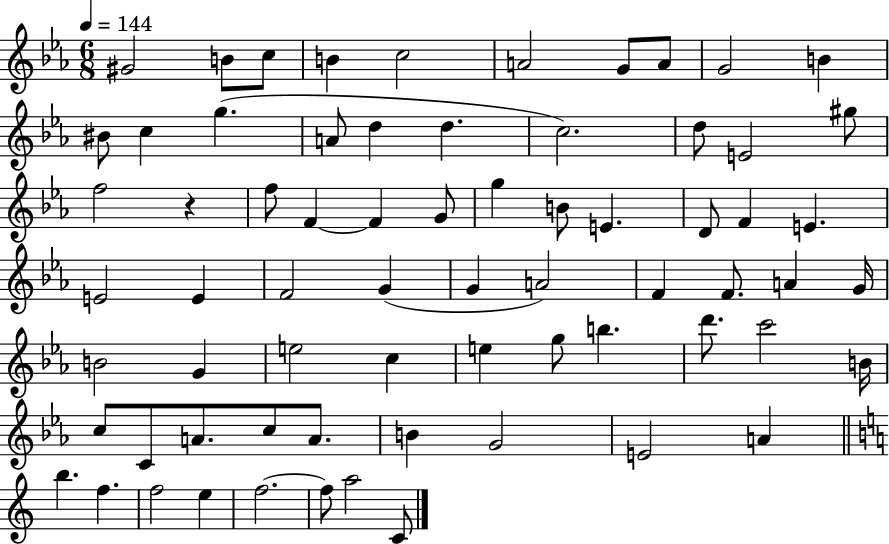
G#4/h B4/e C5/e B4/q C5/h A4/h G4/e A4/e G4/h B4/q B#4/e C5/q G5/q. A4/e D5/q D5/q. C5/h. D5/e E4/h G#5/e F5/h R/q F5/e F4/q F4/q G4/e G5/q B4/e E4/q. D4/e F4/q E4/q. E4/h E4/q F4/h G4/q G4/q A4/h F4/q F4/e. A4/q G4/s B4/h G4/q E5/h C5/q E5/q G5/e B5/q. D6/e. C6/h B4/s C5/e C4/e A4/e. C5/e A4/e. B4/q G4/h E4/h A4/q B5/q. F5/q. F5/h E5/q F5/h. F5/e A5/h C4/e